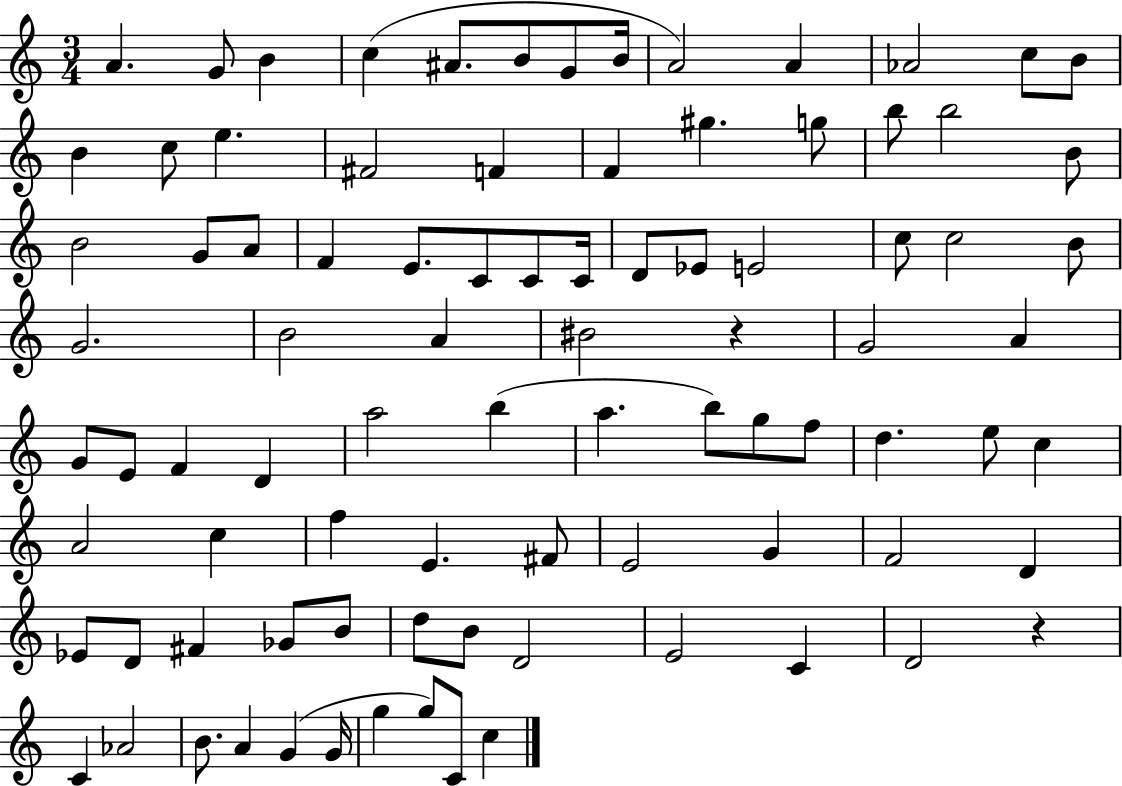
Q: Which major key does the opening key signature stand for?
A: C major